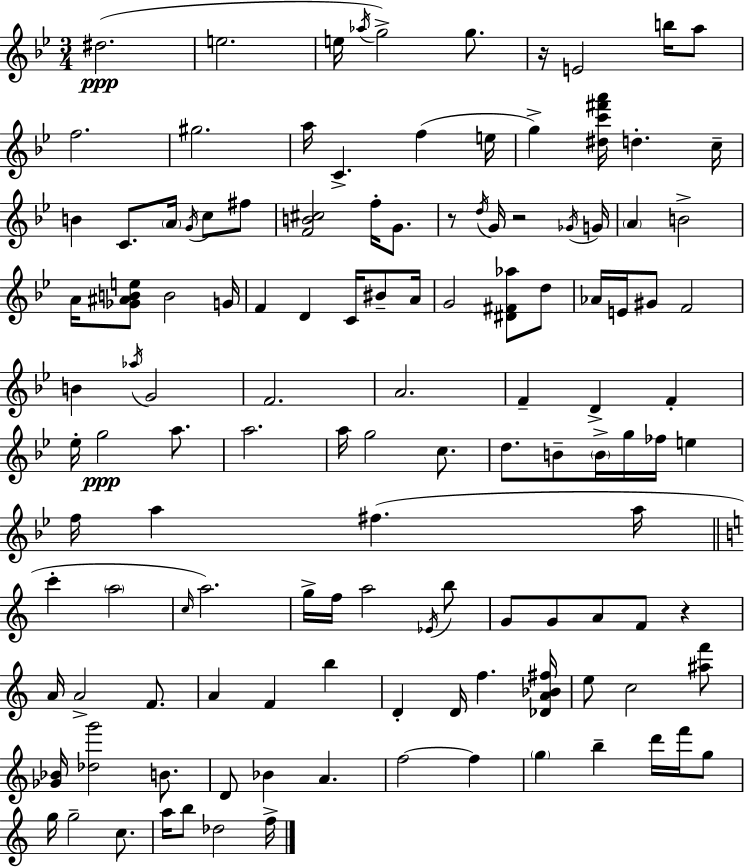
{
  \clef treble
  \numericTimeSignature
  \time 3/4
  \key g \minor
  dis''2.(\ppp | e''2. | e''16 \acciaccatura { aes''16 } g''2->) g''8. | r16 e'2 b''16 a''8 | \break f''2. | gis''2. | a''16 c'4.-> f''4( e''16 | g''4->) <dis'' c''' fis''' a'''>16 d''4.-. c''16-- | \break b'4 c'8. \parenthesize a'16 \acciaccatura { g'16 } c''8 fis''8 | <f' b' cis''>2 f''16-. g'8. | r8 \acciaccatura { d''16 } g'16 r2 \acciaccatura { ges'16 } g'16 | \parenthesize a'4 b'2-> | \break a'16 <ges' ais' b' e''>8 b'2 g'16 | f'4 d'4 c'16 bis'8-- a'16 | g'2 <dis' fis' aes''>8 d''8 | aes'16 e'16 gis'8 f'2 | \break b'4 \acciaccatura { aes''16 } g'2 | f'2. | a'2. | f'4-- d'4-> f'4-. | \break ees''16-. g''2\ppp a''8. | a''2. | a''16 g''2 c''8. | d''8. b'8-- \parenthesize b'16-> g''16 fes''16 e''4 | \break f''16 a''4 fis''4.( a''16 | \bar "||" \break \key c \major c'''4-. \parenthesize a''2 | \grace { c''16 } a''2.) | g''16-> f''16 a''2 \acciaccatura { ees'16 } b''8 | g'8 g'8 a'8 f'8 r4 | \break a'16 a'2-> f'8. | a'4 f'4 b''4 | d'4-. d'16 f''4. <des' a' bes' fis''>16 | e''8 c''2 <ais'' f'''>8 | \break <ges' bes'>16 <des'' g'''>2 b'8. | d'8 bes'4 a'4. | f''2~ f''4 | \parenthesize g''4 b''4-- d'''16 f'''16 g''8 | \break g''16 g''2-- c''8. | a''16 b''8 des''2 f''16-> | \bar "|."
}